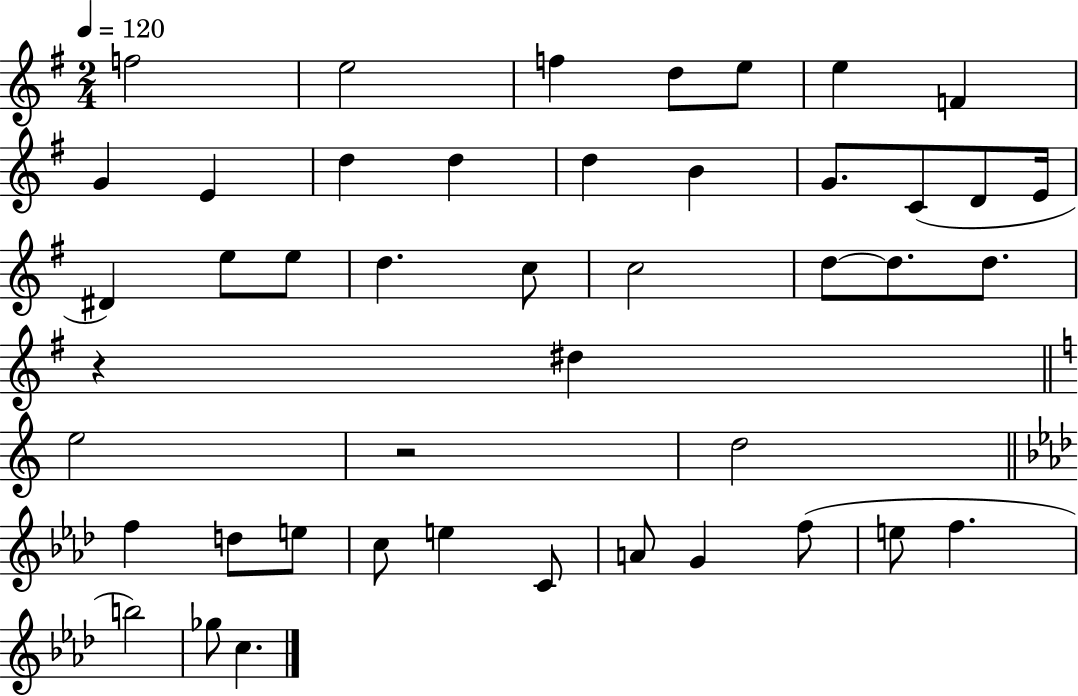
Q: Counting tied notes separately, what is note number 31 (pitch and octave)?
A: D5